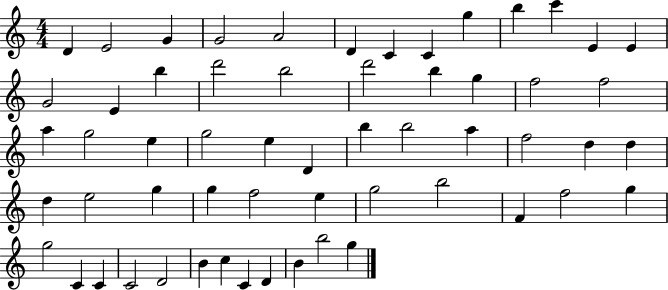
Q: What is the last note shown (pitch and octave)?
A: G5